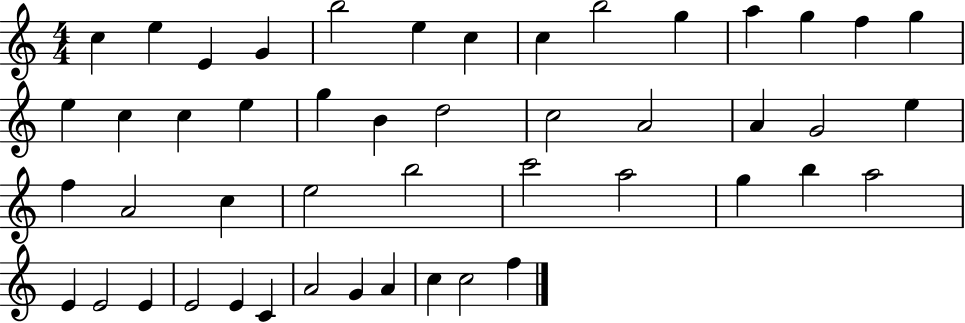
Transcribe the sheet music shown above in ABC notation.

X:1
T:
M:4/4
L:1/8
K:C
c2 e2 E2 G2 | b4 e2 c2 | c2 b4 g2 | a2 g2 f2 g2 |
e2 c2 c2 e2 | g2 B2 d4 | c4 A4 | A2 G4 e2 |
f2 A4 c2 | e4 b4 | c'4 a4 | g2 b2 a4 |
E2 E4 E2 | E4 E2 C2 | A4 G2 A2 | c2 c4 f2 |]